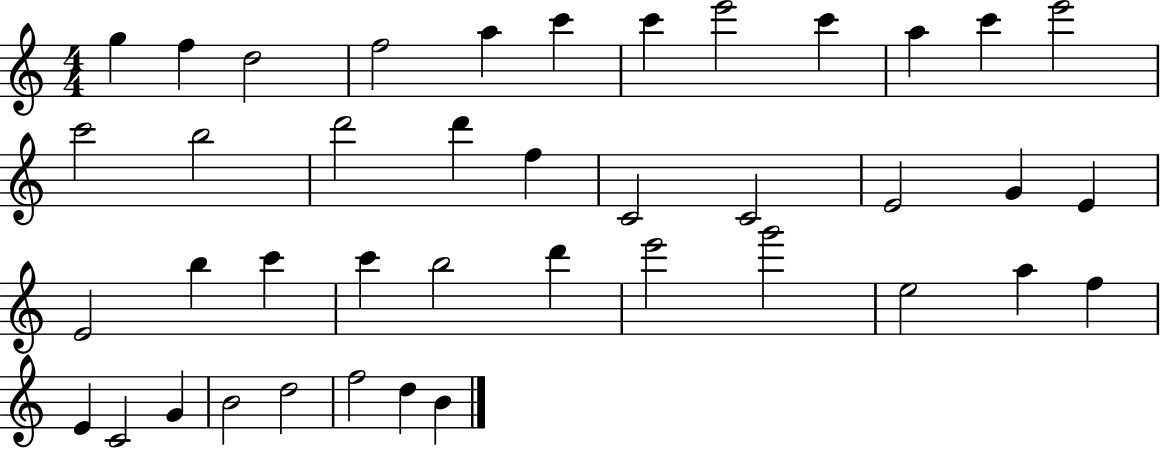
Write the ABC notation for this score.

X:1
T:
M:4/4
L:1/8
K:C
g2 f2 d4 | f4 a2 c'2 | c'2 e'4 c'2 | a2 c'2 e'4 |
c'4 b4 | d'4 d'2 f2 | C4 C4 | E4 G2 E2 |
E4 b2 c'2 | c'2 b4 d'2 | e'4 g'4 | e4 a2 f2 |
E2 C4 G2 | B4 d4 | f4 d2 B2 |]